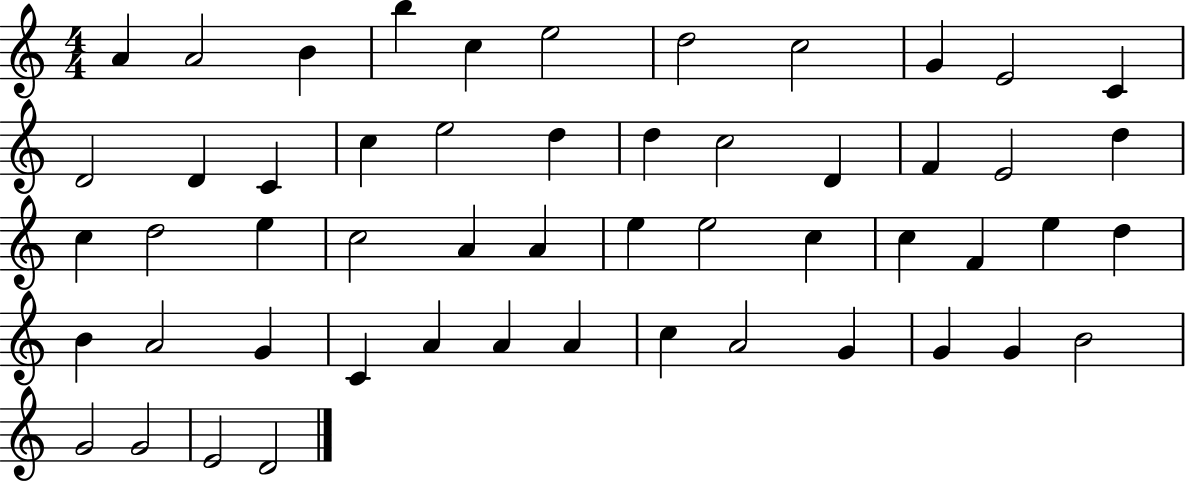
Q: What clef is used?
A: treble